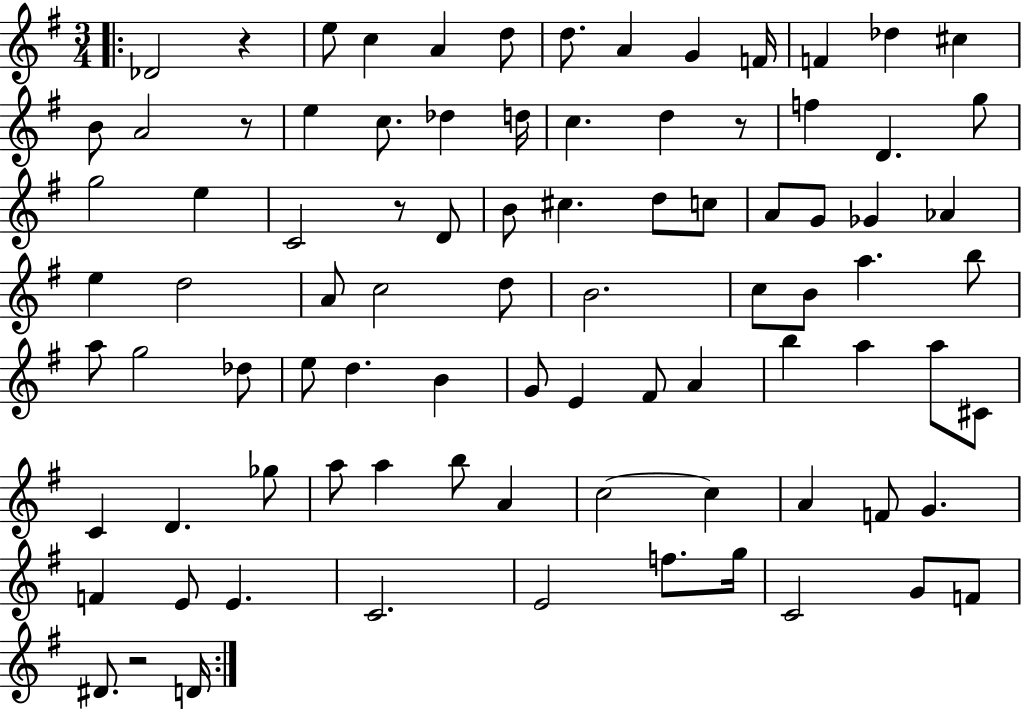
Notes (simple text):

Db4/h R/q E5/e C5/q A4/q D5/e D5/e. A4/q G4/q F4/s F4/q Db5/q C#5/q B4/e A4/h R/e E5/q C5/e. Db5/q D5/s C5/q. D5/q R/e F5/q D4/q. G5/e G5/h E5/q C4/h R/e D4/e B4/e C#5/q. D5/e C5/e A4/e G4/e Gb4/q Ab4/q E5/q D5/h A4/e C5/h D5/e B4/h. C5/e B4/e A5/q. B5/e A5/e G5/h Db5/e E5/e D5/q. B4/q G4/e E4/q F#4/e A4/q B5/q A5/q A5/e C#4/e C4/q D4/q. Gb5/e A5/e A5/q B5/e A4/q C5/h C5/q A4/q F4/e G4/q. F4/q E4/e E4/q. C4/h. E4/h F5/e. G5/s C4/h G4/e F4/e D#4/e. R/h D4/s